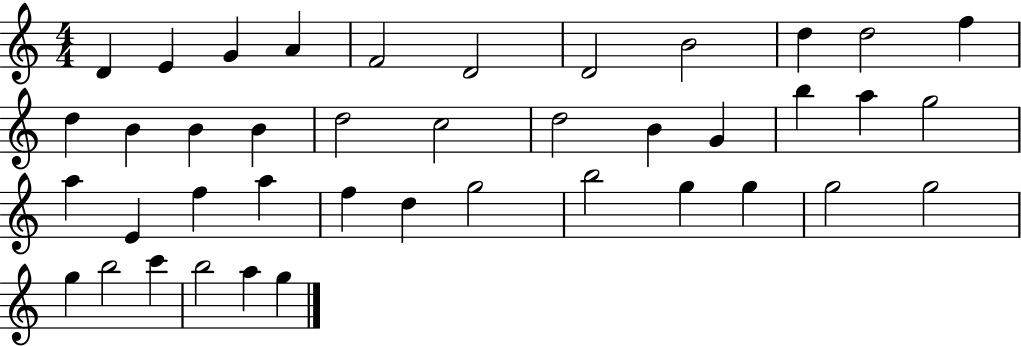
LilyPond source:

{
  \clef treble
  \numericTimeSignature
  \time 4/4
  \key c \major
  d'4 e'4 g'4 a'4 | f'2 d'2 | d'2 b'2 | d''4 d''2 f''4 | \break d''4 b'4 b'4 b'4 | d''2 c''2 | d''2 b'4 g'4 | b''4 a''4 g''2 | \break a''4 e'4 f''4 a''4 | f''4 d''4 g''2 | b''2 g''4 g''4 | g''2 g''2 | \break g''4 b''2 c'''4 | b''2 a''4 g''4 | \bar "|."
}